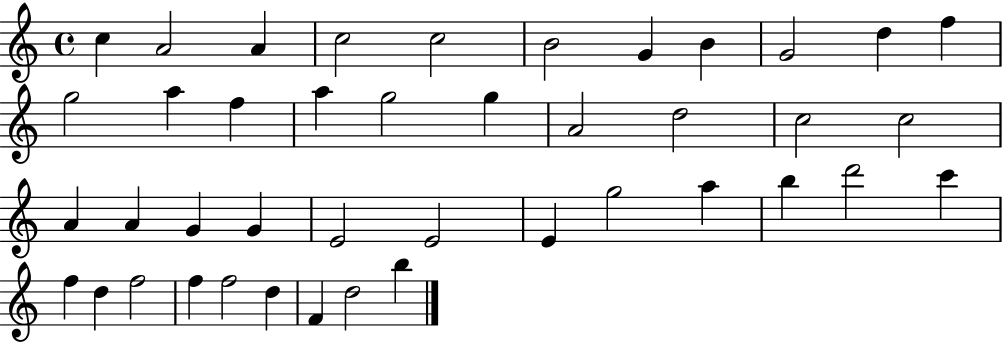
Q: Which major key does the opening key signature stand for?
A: C major